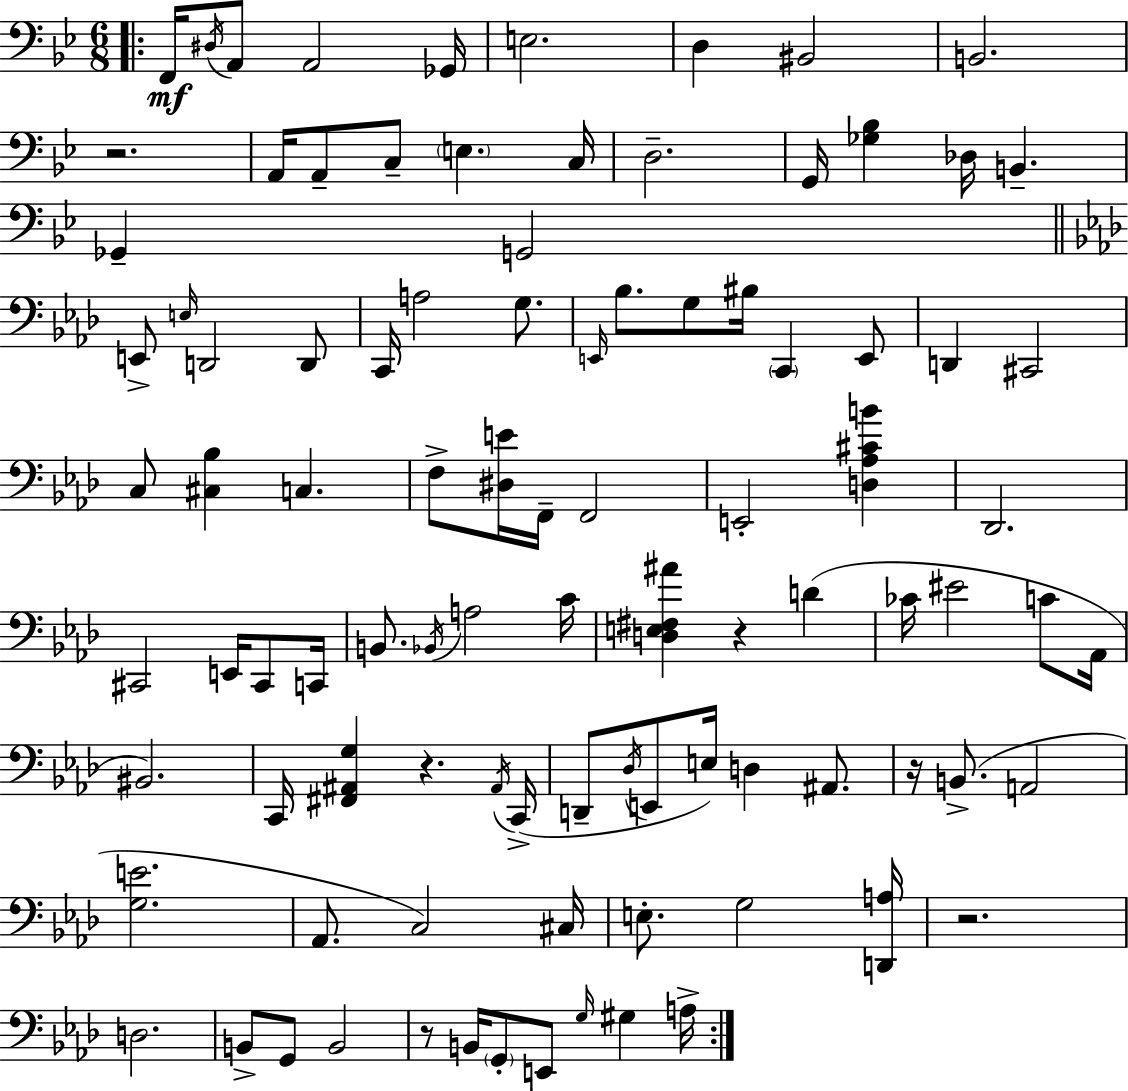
X:1
T:
M:6/8
L:1/8
K:Bb clef=bass
|: !mf!F,,/2 {/^D,/2} A,, A,,4 _G,,/2 | =E,6 | D,2 ^B,,4 | =B,,6 |
z6 | A,,/2 !tenuto!A,, !tenuto!C, =E,3 C,/2 | !tenuto!D,6 | G,,/2 [_G,B,]2 _D,/2 !tenuto!=B,,3 |
!tenuto!_G,,2 =G,,4 ||
K:Fm clef=bass
!accent!=E,, {=E,/2} =D,,4 =D,, | C,,/2 =A,4 G,3/2 | {=E,,/2} B,3/2 G, ^B,/2 C,,2 =E,, | =D,,2 ^C,,4 |
C, [^C,B,]2 =C,3 | !accent!F, [^D,=E]/2 !tenuto!F,,/2 F,,4 | .=E,,4 [=D,A,^C=B]2 | D,,6 |
^C,,4 =E,,/2 ^C,, =C,,/2 | =B,,3/2 {/_B,,/2} =A,4 C/2 | [=D,=E,^F,^A]2 z2 (=D2 | _C/2 ^E4 =C A,,/2 |
^B,,6) | C,,/2 [^F,,^A,,G,]2 z3 {/^A,,/2} (!accent!C,,/2 | !tenuto!=D,, {/_D,/2} =E,, =E,/2) =D,2 ^A,,3/2 | z/2 (!accent!=B,,3/2 =A,,4 |
[G,=E]6 | A,,3/2 C,4) ^C,/2 | .=E,3/2 G,4 [=D,,=A,]/2 | z6 |
=D,6 | !accent!=B,, G,, =B,,4 | z =B,,/2 .G,, =E,, {G,/2} ^G,2 !accent!=A,/2 :|